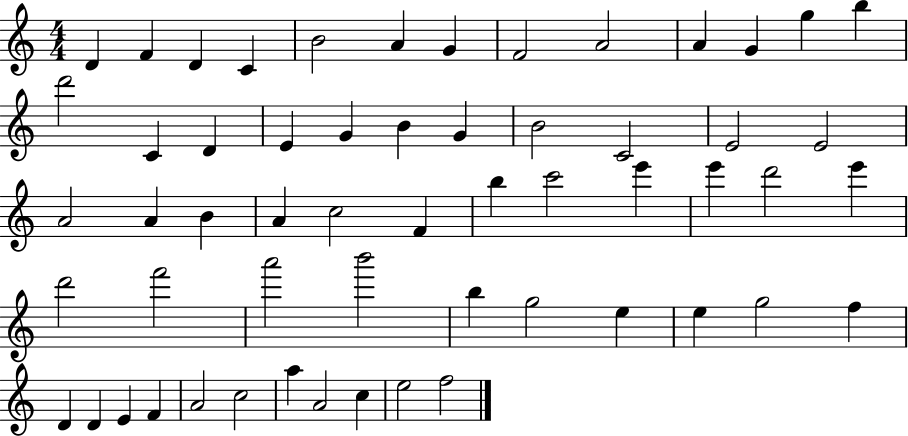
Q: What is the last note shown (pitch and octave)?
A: F5